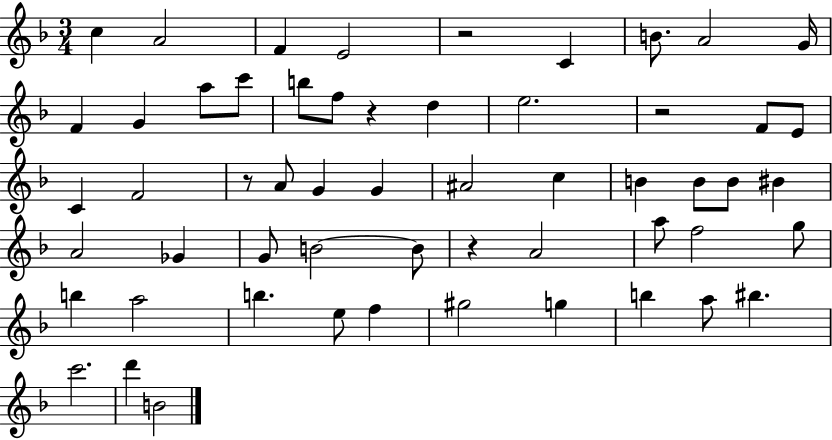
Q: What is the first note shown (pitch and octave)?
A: C5